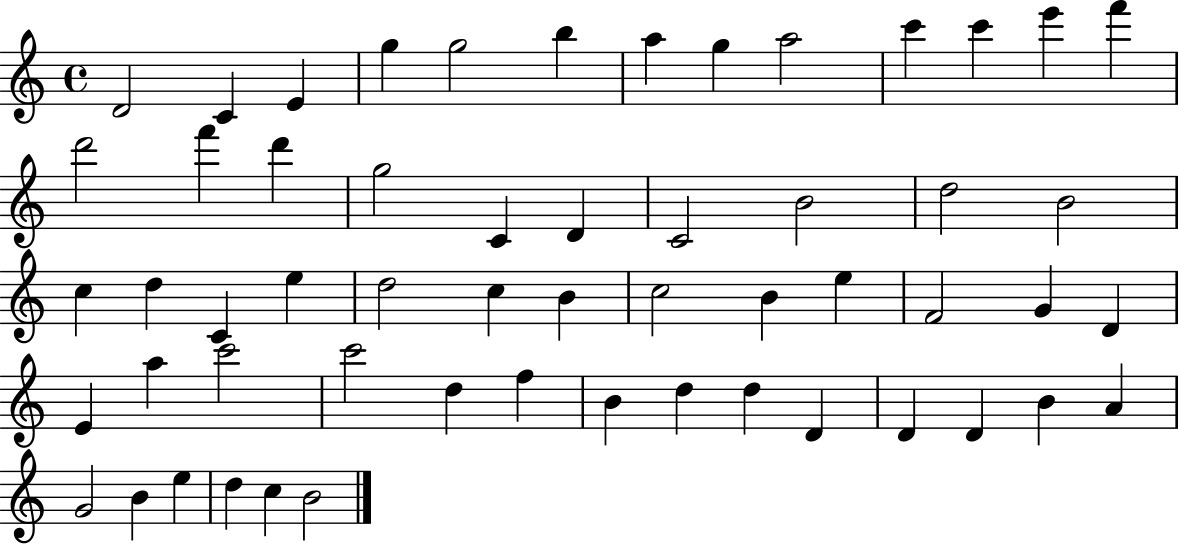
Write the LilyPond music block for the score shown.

{
  \clef treble
  \time 4/4
  \defaultTimeSignature
  \key c \major
  d'2 c'4 e'4 | g''4 g''2 b''4 | a''4 g''4 a''2 | c'''4 c'''4 e'''4 f'''4 | \break d'''2 f'''4 d'''4 | g''2 c'4 d'4 | c'2 b'2 | d''2 b'2 | \break c''4 d''4 c'4 e''4 | d''2 c''4 b'4 | c''2 b'4 e''4 | f'2 g'4 d'4 | \break e'4 a''4 c'''2 | c'''2 d''4 f''4 | b'4 d''4 d''4 d'4 | d'4 d'4 b'4 a'4 | \break g'2 b'4 e''4 | d''4 c''4 b'2 | \bar "|."
}